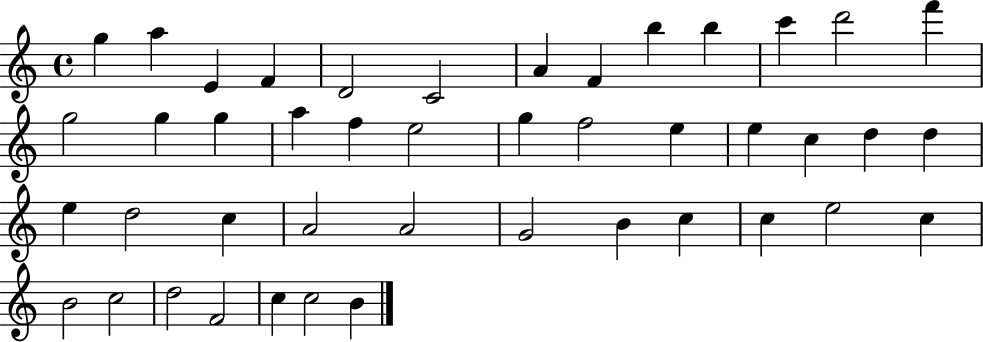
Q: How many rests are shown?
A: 0